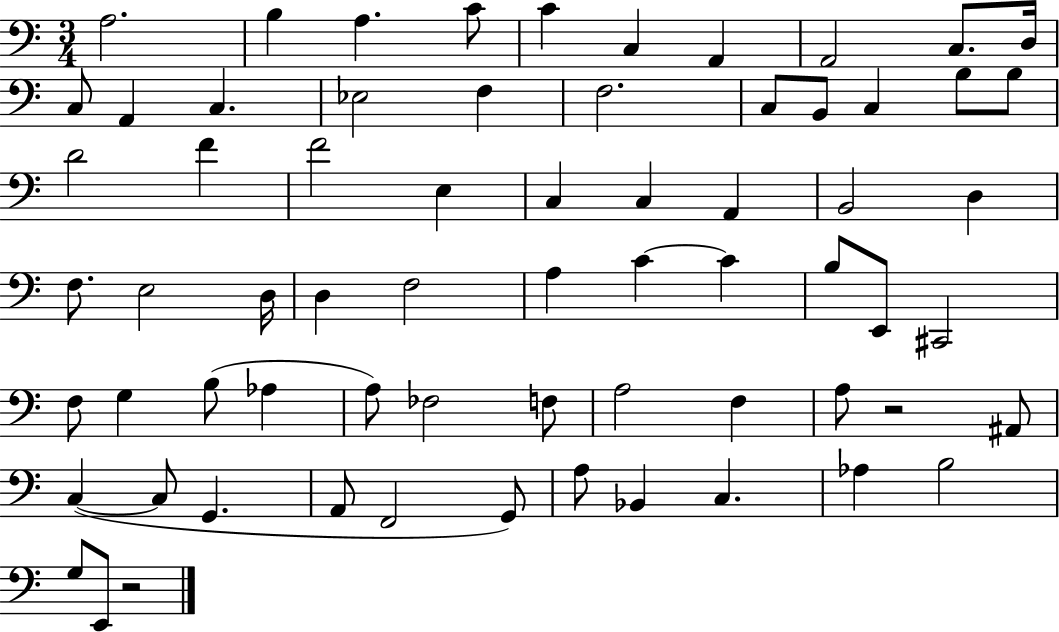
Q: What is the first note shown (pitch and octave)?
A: A3